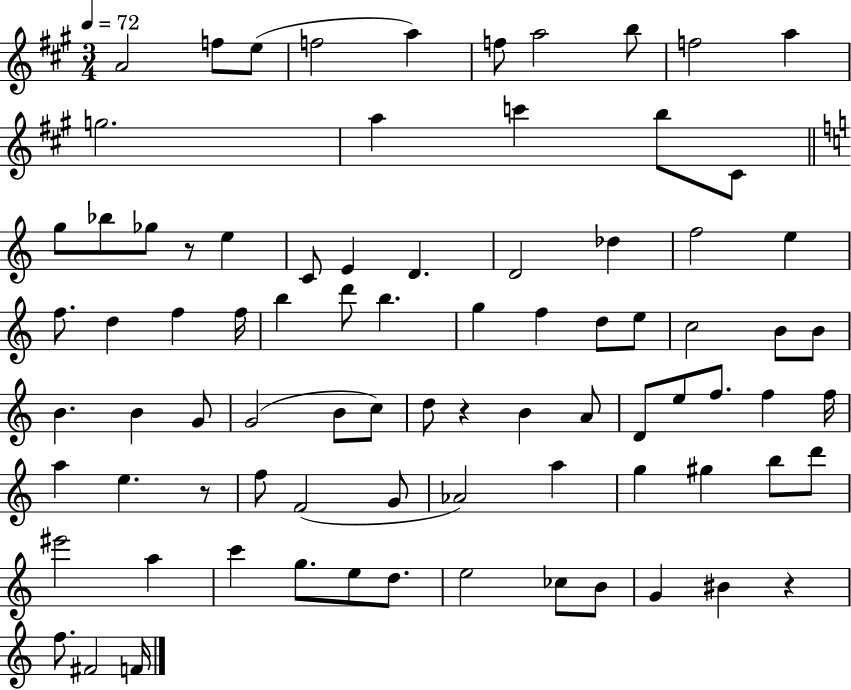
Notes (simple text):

A4/h F5/e E5/e F5/h A5/q F5/e A5/h B5/e F5/h A5/q G5/h. A5/q C6/q B5/e C#4/e G5/e Bb5/e Gb5/e R/e E5/q C4/e E4/q D4/q. D4/h Db5/q F5/h E5/q F5/e. D5/q F5/q F5/s B5/q D6/e B5/q. G5/q F5/q D5/e E5/e C5/h B4/e B4/e B4/q. B4/q G4/e G4/h B4/e C5/e D5/e R/q B4/q A4/e D4/e E5/e F5/e. F5/q F5/s A5/q E5/q. R/e F5/e F4/h G4/e Ab4/h A5/q G5/q G#5/q B5/e D6/e E#6/h A5/q C6/q G5/e. E5/e D5/e. E5/h Cb5/e B4/e G4/q B#4/q R/q F5/e. F#4/h F4/s